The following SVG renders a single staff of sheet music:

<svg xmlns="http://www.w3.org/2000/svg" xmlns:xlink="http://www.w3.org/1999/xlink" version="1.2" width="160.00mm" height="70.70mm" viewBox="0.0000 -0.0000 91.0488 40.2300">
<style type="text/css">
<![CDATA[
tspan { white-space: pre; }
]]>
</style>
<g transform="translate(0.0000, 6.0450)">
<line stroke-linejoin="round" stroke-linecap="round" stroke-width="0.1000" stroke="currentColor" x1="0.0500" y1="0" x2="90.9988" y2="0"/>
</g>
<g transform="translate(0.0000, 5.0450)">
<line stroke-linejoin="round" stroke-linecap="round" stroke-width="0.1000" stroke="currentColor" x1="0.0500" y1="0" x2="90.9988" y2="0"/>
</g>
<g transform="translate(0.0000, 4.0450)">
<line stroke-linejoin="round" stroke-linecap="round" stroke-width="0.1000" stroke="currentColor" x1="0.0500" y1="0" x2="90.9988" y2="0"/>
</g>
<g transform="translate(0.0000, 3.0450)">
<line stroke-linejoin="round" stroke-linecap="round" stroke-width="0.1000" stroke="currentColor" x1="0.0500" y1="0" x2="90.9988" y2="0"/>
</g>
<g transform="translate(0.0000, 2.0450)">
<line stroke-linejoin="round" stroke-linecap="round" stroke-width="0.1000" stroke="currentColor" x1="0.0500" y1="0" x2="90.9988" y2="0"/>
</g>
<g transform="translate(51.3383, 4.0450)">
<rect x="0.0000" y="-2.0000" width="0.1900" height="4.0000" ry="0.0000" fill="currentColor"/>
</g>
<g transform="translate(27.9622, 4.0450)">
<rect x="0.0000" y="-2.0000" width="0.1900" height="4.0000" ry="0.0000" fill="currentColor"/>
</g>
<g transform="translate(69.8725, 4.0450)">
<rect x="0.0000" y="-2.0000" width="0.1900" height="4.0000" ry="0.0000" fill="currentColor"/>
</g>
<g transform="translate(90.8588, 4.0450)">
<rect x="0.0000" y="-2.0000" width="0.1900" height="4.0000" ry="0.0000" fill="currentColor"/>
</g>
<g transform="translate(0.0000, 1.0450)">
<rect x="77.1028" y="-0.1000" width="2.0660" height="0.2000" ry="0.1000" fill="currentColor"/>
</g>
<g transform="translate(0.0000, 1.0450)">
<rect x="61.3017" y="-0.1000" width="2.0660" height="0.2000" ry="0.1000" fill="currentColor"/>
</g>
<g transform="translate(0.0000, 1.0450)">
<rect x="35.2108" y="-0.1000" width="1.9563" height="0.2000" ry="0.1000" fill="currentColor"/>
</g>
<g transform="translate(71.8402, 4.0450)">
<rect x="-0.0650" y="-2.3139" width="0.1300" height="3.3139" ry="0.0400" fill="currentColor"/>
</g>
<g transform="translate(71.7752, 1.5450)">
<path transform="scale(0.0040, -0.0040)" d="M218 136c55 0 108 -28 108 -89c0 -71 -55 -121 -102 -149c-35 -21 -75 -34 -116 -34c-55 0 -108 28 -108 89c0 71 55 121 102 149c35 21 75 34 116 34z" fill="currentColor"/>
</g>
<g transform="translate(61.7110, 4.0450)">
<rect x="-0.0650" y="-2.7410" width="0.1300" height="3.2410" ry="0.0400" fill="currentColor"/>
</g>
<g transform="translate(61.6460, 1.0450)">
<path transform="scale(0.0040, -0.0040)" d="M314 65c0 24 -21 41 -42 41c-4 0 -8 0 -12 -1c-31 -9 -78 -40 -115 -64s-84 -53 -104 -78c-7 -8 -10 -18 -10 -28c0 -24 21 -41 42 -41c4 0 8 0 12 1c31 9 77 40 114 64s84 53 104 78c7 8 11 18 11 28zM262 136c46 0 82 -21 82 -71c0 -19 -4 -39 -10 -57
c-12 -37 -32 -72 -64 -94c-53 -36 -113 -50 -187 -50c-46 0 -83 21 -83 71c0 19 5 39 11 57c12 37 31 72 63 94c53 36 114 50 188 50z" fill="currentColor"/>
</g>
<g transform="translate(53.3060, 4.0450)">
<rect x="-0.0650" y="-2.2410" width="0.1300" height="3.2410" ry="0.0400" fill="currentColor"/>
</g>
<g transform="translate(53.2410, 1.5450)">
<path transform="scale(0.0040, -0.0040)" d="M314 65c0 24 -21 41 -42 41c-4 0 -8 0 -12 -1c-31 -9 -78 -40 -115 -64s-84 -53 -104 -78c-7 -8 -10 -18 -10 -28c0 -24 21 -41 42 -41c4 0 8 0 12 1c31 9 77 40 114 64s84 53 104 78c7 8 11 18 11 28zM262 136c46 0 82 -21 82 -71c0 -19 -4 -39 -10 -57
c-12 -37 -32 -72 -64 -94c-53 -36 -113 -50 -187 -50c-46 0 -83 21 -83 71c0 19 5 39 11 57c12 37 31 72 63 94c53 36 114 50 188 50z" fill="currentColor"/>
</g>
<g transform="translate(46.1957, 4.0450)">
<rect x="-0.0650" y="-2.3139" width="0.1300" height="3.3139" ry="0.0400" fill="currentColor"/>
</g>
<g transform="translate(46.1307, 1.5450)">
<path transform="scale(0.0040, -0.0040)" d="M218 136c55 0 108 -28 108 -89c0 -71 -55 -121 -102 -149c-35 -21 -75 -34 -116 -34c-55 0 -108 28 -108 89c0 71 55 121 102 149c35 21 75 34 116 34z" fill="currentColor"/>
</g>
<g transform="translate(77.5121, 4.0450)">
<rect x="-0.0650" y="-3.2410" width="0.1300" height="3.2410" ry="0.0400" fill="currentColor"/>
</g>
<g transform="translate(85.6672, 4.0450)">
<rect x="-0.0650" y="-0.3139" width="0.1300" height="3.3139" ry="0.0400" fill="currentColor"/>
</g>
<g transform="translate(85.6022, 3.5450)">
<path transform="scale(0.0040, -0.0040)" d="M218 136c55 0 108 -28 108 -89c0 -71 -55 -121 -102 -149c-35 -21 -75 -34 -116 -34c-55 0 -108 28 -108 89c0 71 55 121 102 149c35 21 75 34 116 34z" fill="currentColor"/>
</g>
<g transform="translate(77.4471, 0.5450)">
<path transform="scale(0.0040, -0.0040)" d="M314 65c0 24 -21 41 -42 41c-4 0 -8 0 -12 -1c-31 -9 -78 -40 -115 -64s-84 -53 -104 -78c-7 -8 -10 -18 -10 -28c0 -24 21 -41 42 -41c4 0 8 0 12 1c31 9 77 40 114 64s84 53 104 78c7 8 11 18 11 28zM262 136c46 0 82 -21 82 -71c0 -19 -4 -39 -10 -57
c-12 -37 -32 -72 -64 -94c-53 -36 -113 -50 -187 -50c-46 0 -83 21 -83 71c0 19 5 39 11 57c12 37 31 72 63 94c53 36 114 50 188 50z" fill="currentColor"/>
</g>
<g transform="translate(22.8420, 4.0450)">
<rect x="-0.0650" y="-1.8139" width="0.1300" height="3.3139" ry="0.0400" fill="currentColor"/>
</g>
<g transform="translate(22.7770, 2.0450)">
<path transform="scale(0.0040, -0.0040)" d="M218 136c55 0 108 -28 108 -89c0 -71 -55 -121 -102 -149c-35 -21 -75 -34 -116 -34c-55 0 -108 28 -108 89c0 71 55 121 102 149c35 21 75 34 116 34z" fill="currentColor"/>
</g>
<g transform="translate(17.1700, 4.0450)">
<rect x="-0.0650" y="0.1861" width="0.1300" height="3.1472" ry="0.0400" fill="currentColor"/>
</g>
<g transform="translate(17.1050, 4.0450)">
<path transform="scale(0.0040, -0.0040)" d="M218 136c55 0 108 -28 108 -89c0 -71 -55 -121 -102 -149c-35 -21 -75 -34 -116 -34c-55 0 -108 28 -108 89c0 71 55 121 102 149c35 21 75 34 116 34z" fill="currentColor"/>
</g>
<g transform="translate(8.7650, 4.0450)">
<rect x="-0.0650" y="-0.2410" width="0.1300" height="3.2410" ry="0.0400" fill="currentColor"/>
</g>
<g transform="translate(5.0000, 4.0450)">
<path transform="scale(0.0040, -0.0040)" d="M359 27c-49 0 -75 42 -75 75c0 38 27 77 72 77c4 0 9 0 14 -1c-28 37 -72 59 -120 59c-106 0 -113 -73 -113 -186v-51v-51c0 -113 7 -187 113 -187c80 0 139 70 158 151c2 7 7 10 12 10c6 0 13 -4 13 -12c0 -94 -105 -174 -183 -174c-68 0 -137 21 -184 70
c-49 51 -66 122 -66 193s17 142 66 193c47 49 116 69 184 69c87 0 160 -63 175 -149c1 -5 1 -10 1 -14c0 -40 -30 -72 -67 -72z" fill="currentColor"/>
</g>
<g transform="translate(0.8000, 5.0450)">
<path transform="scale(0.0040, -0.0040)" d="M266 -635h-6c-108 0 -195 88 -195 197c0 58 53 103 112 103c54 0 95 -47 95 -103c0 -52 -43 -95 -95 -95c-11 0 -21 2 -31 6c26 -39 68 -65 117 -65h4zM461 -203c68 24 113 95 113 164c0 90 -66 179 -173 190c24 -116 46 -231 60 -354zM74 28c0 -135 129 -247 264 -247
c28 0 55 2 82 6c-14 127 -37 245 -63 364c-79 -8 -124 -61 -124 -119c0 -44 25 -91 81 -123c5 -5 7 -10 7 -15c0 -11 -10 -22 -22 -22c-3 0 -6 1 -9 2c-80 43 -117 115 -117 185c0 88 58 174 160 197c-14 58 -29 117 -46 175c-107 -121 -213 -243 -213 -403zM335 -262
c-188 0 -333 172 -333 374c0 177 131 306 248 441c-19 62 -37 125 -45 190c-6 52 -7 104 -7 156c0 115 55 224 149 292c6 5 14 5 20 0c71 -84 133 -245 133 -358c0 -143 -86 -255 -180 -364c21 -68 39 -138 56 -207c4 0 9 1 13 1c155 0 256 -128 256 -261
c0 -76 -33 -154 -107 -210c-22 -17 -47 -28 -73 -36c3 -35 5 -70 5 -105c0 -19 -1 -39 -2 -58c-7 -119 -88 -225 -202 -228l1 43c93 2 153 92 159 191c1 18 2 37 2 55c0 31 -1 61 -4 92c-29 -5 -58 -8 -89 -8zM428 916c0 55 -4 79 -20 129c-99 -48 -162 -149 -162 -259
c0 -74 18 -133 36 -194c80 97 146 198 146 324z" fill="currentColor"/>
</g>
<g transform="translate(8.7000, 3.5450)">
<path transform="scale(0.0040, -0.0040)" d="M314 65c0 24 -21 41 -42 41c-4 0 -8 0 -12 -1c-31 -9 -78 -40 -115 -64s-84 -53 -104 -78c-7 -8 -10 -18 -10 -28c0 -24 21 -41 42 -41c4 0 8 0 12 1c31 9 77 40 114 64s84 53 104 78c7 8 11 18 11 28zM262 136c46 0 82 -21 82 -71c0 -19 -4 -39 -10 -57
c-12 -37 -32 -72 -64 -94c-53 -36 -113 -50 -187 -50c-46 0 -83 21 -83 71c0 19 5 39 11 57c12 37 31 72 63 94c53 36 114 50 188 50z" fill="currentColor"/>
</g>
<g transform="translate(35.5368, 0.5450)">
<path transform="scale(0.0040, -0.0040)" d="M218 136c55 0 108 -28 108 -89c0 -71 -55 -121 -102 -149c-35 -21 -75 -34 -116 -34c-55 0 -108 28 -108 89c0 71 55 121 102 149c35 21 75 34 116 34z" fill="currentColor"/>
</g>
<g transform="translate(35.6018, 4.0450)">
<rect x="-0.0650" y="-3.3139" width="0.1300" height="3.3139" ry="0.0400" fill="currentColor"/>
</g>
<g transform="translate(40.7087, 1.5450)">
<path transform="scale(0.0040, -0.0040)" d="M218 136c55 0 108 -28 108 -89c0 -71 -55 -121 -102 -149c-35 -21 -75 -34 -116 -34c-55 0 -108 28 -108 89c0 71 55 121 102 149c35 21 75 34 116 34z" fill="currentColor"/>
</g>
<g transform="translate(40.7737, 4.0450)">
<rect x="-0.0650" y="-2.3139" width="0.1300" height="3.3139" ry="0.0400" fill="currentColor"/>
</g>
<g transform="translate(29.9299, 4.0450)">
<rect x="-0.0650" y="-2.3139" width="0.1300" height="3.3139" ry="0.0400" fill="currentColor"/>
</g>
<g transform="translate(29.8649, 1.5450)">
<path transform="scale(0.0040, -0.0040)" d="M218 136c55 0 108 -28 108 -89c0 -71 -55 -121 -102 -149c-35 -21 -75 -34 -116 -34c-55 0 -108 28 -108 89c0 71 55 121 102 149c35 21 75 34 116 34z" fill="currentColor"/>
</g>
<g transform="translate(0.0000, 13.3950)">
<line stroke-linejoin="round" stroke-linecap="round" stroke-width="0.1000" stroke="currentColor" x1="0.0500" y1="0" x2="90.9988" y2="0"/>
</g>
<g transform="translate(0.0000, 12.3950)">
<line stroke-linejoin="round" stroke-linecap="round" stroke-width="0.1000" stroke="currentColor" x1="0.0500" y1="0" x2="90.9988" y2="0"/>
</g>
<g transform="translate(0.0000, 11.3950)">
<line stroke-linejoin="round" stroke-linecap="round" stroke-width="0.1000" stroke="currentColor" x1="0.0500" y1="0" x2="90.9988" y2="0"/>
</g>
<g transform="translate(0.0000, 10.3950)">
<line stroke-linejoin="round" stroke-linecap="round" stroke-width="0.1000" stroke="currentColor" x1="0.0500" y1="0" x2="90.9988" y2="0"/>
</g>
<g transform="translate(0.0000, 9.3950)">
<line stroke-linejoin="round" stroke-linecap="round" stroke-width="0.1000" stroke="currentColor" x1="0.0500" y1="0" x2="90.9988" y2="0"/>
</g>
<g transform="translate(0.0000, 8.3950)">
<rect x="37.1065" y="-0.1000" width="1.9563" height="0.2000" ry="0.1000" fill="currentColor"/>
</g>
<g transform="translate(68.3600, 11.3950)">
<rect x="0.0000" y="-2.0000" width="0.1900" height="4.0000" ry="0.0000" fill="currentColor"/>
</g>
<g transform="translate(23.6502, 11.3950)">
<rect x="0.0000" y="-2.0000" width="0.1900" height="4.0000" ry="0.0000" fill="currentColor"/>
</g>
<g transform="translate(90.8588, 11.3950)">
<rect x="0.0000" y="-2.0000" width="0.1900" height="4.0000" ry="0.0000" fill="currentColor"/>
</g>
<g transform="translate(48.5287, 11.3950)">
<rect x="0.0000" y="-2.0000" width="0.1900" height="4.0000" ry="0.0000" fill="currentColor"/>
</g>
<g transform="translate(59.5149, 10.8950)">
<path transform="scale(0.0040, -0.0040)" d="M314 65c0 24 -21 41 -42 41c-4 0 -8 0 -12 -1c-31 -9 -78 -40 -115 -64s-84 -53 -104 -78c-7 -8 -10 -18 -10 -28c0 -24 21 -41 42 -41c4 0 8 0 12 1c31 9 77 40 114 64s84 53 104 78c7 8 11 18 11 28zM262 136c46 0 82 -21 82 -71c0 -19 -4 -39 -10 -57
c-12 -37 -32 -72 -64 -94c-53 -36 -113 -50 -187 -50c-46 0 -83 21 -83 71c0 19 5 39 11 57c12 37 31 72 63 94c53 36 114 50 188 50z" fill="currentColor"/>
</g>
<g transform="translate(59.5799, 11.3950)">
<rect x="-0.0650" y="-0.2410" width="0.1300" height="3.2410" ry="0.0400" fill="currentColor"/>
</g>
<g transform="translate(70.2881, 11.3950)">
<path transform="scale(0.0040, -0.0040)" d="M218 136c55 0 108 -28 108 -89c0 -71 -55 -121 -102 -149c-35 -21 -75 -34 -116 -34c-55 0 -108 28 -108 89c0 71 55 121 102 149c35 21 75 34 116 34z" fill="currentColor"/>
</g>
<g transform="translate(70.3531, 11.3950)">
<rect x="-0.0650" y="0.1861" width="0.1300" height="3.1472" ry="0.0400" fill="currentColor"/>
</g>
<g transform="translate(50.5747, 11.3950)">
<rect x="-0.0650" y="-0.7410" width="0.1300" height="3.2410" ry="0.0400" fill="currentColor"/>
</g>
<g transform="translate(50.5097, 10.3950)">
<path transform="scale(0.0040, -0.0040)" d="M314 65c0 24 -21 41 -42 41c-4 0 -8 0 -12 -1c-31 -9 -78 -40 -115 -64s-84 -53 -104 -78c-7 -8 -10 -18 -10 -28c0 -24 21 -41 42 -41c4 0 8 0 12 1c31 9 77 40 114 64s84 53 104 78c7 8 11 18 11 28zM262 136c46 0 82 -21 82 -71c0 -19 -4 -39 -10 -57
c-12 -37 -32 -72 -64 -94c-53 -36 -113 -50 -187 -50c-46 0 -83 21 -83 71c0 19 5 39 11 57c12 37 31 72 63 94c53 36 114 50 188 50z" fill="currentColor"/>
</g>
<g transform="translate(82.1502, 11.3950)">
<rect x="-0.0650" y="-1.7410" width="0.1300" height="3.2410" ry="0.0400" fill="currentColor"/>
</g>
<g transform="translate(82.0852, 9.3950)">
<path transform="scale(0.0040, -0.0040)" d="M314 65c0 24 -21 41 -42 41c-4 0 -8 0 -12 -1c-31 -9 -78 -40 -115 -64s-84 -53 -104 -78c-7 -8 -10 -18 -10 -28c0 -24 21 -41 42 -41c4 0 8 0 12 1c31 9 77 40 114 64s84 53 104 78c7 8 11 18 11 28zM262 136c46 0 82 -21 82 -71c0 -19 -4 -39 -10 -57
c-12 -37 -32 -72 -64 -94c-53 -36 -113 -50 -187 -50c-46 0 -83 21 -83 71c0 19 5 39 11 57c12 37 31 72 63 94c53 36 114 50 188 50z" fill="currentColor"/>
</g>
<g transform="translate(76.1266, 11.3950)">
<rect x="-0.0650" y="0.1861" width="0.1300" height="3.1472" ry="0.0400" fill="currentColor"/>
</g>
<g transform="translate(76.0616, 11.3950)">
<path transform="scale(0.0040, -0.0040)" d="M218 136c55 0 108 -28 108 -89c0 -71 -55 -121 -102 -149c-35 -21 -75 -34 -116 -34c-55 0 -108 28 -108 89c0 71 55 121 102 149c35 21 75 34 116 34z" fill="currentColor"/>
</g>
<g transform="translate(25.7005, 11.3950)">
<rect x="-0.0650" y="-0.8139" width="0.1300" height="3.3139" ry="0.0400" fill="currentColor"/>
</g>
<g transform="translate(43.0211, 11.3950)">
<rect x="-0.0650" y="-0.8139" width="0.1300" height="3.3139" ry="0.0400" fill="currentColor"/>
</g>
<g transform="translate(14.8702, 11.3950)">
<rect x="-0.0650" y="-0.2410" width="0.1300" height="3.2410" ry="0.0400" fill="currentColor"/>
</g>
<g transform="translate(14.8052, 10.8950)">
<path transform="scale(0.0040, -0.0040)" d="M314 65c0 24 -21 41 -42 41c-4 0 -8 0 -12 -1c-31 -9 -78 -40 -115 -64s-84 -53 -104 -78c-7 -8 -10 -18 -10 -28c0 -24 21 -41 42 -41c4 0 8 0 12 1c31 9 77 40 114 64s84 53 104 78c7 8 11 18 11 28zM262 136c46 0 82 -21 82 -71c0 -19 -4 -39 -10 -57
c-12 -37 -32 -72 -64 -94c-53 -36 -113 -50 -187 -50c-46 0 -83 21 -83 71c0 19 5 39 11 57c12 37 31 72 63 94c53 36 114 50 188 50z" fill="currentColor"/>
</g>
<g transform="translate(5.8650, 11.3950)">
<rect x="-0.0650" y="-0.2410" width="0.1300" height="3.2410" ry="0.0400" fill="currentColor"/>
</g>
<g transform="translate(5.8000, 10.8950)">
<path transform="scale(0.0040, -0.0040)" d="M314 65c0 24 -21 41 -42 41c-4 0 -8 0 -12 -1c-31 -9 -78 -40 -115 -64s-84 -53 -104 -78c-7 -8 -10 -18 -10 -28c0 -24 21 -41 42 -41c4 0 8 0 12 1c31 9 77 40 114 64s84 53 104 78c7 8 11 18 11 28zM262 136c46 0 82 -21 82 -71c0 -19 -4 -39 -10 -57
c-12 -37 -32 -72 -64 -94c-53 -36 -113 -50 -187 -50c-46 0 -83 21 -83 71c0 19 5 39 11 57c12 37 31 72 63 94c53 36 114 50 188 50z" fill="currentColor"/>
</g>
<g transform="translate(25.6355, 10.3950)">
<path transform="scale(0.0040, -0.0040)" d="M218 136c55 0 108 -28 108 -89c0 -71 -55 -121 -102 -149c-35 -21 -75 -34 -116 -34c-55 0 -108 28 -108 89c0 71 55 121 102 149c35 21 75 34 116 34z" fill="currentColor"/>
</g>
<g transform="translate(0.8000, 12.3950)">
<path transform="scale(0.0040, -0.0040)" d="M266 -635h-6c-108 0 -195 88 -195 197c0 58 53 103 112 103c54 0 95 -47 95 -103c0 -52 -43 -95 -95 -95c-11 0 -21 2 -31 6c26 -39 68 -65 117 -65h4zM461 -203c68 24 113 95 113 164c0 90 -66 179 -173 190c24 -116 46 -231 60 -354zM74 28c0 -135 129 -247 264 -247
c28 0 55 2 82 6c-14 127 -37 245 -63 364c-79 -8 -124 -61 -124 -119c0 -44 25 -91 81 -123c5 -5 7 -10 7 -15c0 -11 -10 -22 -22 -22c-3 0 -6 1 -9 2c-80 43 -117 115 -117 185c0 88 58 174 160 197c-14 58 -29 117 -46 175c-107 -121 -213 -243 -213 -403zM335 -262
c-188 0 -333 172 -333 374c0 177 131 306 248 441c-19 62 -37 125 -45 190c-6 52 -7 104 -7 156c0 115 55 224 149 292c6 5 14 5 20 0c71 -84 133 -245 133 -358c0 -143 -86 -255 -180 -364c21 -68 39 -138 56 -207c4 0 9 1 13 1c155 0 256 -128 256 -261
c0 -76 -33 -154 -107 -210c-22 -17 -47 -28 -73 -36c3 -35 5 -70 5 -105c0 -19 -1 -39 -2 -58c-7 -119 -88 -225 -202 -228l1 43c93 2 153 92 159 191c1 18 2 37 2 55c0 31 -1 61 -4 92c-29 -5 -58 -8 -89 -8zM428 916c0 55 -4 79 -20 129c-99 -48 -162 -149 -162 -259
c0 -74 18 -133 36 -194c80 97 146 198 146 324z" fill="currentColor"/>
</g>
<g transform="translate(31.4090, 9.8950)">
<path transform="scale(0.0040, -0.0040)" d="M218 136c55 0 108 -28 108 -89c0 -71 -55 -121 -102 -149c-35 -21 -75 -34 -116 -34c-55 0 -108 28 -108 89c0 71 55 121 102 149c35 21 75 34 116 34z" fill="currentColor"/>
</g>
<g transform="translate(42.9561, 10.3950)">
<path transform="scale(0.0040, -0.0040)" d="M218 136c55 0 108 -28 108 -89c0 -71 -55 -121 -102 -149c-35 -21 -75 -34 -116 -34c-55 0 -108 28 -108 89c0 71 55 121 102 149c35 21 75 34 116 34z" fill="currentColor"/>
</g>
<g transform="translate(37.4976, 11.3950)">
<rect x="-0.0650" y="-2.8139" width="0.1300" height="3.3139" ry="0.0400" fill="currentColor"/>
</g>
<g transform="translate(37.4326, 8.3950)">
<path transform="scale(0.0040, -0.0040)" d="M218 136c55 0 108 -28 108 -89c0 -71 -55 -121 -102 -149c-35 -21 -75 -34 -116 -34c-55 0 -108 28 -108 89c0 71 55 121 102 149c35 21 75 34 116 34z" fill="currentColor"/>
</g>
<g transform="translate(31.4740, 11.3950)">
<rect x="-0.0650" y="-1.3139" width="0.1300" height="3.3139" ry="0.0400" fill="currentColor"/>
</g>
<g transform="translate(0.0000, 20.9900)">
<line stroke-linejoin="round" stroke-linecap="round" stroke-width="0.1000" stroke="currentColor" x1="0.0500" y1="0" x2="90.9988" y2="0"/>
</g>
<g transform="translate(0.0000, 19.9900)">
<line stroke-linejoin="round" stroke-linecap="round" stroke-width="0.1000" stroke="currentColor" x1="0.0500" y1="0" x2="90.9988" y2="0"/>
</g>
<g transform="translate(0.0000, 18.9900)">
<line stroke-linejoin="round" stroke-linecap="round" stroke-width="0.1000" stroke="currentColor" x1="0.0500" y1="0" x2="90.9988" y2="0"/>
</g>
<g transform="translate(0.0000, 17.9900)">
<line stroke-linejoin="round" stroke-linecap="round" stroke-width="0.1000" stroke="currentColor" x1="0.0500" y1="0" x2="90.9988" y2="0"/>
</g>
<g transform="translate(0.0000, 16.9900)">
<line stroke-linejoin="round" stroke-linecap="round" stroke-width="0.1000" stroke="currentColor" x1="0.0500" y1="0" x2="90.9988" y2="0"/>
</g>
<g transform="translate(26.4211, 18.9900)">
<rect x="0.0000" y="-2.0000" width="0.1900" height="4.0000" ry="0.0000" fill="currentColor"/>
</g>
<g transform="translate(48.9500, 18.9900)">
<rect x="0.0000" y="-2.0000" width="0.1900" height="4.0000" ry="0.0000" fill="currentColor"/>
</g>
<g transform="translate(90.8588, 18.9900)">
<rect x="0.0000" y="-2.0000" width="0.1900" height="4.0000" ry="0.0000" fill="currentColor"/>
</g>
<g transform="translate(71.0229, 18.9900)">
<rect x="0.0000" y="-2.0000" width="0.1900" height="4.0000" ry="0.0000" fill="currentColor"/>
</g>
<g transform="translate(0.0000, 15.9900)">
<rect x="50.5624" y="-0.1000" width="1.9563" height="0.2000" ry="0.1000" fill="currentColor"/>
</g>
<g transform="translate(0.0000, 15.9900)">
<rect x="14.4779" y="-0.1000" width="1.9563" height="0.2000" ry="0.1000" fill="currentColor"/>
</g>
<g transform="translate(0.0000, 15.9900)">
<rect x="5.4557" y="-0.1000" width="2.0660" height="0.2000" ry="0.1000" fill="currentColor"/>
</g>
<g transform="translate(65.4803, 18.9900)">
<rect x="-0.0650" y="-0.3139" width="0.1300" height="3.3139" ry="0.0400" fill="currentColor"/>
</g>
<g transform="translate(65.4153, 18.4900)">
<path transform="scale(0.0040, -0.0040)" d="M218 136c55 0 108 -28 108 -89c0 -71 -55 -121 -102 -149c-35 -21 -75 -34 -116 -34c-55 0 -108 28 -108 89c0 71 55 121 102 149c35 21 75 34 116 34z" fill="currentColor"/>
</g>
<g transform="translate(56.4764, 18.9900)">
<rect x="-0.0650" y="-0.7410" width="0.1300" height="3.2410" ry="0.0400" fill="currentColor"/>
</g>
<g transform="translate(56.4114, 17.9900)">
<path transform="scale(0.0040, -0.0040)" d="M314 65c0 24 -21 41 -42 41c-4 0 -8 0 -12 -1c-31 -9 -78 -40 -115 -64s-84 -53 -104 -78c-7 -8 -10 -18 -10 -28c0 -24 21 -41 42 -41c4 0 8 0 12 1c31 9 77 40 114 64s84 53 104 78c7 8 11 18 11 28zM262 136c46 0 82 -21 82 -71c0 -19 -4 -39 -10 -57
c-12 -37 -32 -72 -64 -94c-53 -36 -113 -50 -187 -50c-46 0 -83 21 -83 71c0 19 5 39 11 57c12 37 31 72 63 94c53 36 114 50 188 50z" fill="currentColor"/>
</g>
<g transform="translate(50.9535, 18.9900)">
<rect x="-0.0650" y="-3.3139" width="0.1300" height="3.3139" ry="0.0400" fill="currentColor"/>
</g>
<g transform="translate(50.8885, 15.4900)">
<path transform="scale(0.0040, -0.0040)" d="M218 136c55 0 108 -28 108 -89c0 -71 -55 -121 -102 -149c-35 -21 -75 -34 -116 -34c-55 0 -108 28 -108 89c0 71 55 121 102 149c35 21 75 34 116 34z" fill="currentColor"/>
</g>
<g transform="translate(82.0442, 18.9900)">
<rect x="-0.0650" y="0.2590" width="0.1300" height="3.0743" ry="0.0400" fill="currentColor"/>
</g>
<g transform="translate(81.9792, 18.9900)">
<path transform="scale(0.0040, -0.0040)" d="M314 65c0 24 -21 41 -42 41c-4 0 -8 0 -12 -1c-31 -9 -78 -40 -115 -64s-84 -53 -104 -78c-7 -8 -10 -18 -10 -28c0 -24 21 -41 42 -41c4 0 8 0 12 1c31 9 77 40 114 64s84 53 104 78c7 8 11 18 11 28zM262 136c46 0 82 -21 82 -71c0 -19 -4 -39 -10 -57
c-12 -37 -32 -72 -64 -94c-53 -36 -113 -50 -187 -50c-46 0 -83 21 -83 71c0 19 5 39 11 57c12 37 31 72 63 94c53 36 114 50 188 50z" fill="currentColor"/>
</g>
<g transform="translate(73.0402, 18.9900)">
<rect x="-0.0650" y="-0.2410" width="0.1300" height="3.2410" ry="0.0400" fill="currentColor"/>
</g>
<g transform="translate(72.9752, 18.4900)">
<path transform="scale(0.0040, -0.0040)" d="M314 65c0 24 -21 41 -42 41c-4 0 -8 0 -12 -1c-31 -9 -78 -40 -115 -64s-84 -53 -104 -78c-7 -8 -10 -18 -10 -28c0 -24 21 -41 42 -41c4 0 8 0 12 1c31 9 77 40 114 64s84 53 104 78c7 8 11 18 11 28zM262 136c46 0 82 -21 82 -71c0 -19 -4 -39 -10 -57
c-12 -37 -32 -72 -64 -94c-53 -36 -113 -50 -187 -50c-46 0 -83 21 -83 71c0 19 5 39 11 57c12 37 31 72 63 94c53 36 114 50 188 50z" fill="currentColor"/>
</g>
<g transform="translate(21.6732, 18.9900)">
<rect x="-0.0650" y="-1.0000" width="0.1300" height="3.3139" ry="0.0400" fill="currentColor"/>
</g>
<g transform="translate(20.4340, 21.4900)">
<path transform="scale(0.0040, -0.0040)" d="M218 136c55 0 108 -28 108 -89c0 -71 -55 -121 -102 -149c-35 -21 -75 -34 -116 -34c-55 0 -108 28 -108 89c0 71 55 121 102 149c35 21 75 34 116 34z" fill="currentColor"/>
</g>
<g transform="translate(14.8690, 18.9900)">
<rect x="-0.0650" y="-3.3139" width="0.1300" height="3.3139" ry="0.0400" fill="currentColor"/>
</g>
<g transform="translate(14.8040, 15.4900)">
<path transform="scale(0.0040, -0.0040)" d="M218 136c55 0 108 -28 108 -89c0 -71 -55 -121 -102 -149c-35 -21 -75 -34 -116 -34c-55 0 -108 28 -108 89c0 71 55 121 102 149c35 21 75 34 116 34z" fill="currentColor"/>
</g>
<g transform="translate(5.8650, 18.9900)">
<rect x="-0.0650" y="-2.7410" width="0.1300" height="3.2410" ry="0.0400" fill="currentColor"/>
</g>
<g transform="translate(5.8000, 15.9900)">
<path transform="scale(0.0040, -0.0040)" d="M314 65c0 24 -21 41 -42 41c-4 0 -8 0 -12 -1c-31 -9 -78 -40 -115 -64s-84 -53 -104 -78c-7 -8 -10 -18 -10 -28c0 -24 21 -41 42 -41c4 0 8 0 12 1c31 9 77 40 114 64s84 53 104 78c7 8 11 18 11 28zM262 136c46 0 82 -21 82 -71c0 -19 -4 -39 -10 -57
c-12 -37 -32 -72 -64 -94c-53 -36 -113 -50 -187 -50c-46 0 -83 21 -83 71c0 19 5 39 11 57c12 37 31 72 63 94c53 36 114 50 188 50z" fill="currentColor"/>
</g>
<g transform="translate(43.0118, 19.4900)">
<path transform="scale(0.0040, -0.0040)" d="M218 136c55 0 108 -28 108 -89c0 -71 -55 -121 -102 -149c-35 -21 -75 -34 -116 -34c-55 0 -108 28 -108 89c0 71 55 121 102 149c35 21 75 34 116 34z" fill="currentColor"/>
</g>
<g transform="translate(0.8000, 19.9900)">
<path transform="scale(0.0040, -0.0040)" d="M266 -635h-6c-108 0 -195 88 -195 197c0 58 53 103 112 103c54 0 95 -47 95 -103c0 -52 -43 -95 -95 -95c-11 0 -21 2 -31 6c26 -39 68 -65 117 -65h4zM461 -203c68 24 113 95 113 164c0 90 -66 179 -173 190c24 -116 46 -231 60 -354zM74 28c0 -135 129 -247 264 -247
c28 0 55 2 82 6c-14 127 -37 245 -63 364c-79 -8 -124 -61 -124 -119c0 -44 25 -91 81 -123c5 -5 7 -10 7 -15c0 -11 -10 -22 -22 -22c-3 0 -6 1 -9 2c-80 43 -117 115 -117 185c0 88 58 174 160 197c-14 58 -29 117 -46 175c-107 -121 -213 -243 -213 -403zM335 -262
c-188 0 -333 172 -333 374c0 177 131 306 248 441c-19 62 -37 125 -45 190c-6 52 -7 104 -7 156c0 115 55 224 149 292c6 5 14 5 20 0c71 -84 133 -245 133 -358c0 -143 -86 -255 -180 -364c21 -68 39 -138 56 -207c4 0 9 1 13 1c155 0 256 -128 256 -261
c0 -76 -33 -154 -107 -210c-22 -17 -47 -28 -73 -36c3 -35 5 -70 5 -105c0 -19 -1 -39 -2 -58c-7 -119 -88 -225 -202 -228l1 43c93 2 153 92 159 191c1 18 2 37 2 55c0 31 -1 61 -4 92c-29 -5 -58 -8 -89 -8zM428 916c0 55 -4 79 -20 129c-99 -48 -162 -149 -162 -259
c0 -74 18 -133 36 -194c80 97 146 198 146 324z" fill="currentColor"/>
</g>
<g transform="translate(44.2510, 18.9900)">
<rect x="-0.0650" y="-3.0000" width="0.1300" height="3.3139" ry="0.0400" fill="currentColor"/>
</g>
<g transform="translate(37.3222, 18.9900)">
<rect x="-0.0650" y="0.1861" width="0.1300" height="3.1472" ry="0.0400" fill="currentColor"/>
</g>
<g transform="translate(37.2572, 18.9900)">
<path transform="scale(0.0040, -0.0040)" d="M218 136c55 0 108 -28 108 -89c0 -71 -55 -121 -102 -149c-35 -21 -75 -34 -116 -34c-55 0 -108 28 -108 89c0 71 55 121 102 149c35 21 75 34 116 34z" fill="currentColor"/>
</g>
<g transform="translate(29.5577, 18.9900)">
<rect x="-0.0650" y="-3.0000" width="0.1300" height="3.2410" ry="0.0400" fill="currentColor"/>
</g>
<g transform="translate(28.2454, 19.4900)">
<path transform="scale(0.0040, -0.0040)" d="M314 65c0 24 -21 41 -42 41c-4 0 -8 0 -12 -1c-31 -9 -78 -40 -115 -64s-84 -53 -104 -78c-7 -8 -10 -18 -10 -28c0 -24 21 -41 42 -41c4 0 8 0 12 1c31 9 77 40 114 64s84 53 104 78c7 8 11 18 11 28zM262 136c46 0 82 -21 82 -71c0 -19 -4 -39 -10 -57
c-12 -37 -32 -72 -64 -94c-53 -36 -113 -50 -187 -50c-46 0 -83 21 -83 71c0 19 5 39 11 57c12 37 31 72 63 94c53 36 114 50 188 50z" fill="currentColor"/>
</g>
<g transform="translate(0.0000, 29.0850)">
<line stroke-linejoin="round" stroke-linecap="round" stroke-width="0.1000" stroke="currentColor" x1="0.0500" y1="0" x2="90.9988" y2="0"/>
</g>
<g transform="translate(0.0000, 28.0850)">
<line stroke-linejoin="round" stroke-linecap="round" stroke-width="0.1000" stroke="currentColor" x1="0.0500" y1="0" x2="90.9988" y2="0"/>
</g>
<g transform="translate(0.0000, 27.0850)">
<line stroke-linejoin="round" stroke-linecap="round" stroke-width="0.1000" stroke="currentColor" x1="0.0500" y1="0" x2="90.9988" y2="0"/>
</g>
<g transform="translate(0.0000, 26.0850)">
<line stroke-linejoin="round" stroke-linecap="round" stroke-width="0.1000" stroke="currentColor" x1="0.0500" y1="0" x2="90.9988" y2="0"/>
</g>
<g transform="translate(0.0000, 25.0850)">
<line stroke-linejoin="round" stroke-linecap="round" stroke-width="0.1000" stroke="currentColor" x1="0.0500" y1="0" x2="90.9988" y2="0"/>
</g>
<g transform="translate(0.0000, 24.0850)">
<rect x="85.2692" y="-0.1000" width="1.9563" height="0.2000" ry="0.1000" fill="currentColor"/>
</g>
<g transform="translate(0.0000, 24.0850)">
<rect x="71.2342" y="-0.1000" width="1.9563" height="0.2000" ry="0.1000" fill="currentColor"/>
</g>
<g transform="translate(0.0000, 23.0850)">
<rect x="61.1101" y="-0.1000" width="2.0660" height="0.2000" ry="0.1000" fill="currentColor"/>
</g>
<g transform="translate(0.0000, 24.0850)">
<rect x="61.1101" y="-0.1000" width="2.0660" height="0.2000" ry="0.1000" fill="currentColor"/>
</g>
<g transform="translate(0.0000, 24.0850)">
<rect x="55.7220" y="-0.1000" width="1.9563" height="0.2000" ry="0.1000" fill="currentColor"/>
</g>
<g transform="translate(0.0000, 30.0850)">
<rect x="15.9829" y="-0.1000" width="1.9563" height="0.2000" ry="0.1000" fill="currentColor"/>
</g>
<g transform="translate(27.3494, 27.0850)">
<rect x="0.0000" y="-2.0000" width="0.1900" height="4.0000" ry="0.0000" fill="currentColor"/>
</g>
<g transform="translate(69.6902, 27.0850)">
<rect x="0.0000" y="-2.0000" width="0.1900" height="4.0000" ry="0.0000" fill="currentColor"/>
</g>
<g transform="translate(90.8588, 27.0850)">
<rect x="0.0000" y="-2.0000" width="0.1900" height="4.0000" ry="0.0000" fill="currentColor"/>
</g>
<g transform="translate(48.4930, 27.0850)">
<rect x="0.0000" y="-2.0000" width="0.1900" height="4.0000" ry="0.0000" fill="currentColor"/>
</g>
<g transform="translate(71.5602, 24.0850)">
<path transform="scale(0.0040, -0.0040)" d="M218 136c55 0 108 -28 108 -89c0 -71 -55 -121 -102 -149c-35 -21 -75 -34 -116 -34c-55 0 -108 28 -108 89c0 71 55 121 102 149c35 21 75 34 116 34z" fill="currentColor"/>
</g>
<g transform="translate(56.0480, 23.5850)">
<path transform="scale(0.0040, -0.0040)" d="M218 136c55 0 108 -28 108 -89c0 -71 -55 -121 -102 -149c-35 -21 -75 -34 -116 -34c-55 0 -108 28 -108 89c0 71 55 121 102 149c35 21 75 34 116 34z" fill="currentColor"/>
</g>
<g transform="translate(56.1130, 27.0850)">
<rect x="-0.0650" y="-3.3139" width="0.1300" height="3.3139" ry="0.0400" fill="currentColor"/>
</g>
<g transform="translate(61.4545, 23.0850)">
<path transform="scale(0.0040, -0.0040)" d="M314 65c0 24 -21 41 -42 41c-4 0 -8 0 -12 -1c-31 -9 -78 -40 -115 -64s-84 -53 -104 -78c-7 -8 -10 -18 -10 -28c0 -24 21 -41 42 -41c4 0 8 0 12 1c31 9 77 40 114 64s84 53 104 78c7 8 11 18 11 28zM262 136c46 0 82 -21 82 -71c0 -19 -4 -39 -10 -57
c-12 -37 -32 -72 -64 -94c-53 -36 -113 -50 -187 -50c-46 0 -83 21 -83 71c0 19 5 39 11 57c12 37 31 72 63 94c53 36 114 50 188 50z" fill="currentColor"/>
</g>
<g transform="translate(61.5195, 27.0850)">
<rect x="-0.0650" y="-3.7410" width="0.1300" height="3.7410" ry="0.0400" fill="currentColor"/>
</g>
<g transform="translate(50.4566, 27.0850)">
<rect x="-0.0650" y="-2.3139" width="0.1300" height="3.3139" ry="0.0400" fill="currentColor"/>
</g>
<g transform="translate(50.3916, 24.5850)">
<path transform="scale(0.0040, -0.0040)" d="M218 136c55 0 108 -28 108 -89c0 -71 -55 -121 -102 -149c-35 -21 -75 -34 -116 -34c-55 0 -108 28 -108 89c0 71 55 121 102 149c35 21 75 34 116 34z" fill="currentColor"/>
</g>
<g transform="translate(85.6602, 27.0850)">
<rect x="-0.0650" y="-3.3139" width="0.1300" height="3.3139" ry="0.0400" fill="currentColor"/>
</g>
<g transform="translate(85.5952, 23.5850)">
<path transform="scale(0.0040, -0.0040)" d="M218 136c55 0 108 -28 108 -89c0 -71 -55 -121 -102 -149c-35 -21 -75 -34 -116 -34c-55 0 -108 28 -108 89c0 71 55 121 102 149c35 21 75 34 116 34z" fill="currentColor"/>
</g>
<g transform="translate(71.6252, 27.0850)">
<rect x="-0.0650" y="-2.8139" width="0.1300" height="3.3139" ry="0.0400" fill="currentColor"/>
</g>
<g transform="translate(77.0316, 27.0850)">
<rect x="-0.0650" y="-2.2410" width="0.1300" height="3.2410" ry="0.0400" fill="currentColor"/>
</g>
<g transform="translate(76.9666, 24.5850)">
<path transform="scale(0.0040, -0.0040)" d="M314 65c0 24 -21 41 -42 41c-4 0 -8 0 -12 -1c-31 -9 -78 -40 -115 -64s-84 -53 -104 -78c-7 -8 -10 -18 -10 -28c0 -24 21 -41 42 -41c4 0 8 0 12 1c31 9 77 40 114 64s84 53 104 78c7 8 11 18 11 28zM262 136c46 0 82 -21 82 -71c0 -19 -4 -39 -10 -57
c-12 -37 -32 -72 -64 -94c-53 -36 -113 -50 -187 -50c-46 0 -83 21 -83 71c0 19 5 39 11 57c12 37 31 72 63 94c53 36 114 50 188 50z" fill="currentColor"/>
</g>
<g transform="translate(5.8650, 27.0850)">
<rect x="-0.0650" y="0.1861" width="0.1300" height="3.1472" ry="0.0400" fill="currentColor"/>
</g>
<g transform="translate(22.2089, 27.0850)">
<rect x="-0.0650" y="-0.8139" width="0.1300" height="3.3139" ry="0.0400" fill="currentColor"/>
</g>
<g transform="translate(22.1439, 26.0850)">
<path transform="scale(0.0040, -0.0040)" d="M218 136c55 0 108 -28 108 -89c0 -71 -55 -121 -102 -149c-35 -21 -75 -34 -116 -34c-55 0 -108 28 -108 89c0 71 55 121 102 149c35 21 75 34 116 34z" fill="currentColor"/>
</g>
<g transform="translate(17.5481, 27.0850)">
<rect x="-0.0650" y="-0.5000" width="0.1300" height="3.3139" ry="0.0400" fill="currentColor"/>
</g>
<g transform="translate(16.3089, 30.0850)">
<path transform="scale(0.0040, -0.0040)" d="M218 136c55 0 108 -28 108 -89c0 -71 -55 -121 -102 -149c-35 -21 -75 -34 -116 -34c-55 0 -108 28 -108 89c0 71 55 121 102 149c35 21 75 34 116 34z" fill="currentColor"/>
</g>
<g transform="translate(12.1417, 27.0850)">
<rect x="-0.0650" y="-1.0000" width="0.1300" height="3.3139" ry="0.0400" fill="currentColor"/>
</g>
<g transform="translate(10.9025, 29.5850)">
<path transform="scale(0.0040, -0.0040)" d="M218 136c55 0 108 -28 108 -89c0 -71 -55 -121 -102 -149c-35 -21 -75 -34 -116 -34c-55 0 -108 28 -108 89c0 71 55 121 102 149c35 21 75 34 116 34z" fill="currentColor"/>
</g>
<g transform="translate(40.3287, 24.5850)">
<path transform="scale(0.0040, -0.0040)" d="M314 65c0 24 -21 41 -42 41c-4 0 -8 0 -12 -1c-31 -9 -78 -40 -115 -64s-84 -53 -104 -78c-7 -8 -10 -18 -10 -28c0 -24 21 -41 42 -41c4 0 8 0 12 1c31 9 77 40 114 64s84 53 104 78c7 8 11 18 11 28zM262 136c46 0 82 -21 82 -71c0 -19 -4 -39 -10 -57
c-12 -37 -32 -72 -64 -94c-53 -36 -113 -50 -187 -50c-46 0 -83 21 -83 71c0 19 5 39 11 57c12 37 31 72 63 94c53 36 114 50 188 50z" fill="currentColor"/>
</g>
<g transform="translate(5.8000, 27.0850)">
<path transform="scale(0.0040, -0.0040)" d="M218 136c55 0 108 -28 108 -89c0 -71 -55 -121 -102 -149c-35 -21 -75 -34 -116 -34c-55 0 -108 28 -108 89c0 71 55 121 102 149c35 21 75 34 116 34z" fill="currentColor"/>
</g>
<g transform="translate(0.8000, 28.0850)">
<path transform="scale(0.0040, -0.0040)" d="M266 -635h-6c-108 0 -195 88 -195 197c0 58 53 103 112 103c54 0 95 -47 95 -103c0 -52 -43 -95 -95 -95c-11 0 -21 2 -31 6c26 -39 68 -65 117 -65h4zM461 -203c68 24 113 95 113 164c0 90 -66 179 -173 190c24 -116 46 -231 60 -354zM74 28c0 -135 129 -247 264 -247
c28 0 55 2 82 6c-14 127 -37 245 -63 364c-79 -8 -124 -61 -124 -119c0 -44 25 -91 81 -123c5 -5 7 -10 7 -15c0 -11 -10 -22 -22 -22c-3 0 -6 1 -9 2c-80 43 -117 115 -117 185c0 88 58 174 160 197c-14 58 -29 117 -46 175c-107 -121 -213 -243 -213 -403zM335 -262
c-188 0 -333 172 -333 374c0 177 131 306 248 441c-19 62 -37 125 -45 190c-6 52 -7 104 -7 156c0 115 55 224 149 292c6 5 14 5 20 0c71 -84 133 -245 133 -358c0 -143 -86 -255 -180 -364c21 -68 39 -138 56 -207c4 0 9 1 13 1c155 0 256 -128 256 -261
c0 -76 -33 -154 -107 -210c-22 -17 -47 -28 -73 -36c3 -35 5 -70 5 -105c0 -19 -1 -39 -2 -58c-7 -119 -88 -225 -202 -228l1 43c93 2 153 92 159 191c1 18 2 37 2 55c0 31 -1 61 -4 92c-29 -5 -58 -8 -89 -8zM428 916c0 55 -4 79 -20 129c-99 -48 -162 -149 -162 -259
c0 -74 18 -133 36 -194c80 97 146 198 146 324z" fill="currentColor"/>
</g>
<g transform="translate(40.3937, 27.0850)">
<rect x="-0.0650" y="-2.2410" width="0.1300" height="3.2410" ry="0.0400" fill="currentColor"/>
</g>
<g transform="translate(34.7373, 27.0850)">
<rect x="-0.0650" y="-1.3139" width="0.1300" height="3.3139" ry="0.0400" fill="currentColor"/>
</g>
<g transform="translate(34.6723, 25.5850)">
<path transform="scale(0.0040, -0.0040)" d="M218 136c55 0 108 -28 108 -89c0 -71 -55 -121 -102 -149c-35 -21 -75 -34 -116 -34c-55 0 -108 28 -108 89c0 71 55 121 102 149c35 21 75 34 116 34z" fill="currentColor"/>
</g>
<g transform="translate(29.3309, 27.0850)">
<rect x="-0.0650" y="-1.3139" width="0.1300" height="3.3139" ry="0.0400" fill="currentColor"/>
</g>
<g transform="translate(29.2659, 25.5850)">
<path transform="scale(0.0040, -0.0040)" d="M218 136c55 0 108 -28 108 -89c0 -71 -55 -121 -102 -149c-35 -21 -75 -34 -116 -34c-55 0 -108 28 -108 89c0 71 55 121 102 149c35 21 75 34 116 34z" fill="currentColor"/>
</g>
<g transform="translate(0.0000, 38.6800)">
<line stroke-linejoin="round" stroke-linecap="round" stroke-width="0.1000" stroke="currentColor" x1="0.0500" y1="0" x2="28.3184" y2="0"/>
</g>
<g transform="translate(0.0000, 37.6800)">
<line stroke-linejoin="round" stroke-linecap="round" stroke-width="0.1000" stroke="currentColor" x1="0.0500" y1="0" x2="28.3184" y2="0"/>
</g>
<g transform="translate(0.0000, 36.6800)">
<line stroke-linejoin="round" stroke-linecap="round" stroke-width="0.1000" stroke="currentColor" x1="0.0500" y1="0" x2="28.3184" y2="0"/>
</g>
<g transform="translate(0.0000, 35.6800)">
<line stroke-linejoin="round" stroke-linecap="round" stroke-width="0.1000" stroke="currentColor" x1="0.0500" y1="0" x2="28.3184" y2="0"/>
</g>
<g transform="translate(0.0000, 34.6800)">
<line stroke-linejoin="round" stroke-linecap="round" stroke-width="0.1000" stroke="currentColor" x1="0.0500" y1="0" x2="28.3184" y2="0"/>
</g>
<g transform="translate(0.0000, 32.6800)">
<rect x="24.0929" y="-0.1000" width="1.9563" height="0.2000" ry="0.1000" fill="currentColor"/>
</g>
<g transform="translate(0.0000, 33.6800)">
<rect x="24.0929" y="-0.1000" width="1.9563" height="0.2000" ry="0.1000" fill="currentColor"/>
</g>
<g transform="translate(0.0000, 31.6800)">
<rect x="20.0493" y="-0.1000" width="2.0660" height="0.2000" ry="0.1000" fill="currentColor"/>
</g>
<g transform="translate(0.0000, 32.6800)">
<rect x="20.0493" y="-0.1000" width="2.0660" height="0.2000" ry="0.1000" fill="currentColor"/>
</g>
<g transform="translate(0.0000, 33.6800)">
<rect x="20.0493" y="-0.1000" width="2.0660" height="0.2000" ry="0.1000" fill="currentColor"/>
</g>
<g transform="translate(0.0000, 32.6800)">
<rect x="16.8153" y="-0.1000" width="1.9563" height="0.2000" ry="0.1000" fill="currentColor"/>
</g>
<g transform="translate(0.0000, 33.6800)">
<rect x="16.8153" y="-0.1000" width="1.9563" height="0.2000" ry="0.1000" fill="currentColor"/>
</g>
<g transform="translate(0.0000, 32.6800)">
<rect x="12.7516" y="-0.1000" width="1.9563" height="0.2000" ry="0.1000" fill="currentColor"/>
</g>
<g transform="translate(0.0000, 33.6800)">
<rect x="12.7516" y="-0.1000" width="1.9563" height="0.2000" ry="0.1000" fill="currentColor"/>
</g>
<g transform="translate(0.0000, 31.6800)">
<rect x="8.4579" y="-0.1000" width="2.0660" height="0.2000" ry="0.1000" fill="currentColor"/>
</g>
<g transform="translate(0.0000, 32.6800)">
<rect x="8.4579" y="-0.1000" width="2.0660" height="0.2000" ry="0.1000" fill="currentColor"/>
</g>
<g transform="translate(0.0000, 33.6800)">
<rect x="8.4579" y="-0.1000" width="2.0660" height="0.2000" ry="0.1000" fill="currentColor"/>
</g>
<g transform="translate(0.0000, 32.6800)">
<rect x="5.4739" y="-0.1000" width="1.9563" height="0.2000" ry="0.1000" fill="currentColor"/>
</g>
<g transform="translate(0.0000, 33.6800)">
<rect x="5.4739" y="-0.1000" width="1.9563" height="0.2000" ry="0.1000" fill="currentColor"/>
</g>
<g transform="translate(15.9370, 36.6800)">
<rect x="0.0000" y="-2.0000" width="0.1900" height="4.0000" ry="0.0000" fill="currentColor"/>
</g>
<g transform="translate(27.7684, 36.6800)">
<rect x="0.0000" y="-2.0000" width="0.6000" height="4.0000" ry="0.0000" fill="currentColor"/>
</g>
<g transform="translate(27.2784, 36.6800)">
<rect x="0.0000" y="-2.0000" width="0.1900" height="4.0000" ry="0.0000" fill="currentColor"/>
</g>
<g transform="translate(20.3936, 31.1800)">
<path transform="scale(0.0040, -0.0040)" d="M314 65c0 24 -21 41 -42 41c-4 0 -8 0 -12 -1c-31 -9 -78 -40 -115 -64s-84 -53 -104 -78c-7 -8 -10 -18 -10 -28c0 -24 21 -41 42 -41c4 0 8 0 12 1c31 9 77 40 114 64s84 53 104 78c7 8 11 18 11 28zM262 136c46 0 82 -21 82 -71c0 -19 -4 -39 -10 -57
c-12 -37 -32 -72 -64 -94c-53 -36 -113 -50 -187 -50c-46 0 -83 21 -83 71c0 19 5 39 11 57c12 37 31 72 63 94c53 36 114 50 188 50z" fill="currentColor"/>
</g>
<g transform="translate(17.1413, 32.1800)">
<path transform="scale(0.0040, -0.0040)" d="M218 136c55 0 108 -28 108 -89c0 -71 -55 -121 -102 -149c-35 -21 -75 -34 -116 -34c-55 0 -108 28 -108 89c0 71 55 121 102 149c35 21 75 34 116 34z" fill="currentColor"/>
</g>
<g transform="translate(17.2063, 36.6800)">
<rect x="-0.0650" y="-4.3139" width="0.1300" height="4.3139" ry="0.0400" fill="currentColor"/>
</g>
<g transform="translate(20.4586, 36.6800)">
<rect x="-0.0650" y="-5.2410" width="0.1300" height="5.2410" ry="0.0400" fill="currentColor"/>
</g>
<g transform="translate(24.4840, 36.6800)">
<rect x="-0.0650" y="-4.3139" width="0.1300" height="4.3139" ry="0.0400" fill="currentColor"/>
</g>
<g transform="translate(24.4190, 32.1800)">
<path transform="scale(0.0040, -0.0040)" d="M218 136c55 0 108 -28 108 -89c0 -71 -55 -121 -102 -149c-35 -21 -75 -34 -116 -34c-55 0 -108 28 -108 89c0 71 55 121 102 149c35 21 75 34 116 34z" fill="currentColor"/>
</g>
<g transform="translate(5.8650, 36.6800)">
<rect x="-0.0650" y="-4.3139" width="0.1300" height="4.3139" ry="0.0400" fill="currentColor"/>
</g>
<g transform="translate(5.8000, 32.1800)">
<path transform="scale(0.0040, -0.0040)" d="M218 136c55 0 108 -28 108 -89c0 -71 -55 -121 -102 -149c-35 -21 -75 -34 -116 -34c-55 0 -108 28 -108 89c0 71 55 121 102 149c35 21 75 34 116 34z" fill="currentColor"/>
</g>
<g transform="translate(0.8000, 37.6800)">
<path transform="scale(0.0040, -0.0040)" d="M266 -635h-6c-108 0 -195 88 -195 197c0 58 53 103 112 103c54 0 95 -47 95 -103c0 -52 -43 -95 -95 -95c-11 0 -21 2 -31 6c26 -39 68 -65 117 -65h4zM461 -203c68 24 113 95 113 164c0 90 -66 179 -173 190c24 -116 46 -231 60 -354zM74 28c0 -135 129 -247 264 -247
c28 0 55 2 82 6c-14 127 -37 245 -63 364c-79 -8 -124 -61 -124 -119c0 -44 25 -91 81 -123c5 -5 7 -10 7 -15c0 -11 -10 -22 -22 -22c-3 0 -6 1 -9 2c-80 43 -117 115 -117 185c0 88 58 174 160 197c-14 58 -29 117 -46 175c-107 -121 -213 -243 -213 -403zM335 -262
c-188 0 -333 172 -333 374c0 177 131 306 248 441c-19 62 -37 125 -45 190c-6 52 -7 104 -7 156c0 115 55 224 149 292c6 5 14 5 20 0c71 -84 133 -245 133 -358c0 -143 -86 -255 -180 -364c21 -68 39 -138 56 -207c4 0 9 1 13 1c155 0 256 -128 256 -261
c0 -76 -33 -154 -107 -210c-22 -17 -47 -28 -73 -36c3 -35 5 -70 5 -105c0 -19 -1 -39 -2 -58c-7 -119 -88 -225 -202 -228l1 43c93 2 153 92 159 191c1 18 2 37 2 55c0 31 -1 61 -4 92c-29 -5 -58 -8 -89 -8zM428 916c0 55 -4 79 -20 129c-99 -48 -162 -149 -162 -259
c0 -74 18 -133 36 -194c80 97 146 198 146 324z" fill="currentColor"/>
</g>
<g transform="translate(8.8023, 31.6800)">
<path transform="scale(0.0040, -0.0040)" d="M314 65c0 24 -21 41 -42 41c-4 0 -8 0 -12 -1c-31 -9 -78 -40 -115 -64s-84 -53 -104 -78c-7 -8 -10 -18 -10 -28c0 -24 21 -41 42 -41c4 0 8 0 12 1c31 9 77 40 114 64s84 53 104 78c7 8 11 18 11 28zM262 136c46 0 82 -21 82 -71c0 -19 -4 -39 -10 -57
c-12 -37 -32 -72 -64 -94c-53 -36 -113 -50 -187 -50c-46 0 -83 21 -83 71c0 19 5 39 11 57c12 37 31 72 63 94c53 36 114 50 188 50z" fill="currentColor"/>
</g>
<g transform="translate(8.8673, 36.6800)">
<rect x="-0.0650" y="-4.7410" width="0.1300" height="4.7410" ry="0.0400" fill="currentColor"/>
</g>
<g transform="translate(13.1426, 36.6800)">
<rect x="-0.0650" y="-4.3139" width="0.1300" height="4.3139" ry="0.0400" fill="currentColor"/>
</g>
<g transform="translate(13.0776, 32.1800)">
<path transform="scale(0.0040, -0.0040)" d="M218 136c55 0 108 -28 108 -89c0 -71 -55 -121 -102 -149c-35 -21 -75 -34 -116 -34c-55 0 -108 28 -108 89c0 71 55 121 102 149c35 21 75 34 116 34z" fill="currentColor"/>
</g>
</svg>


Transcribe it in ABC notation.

X:1
T:
M:C
L:1/8
K:C
c4 B2 f2 | g2 b2 g2 g2 | g4 a4 | g2 b4 c2 |
c4 c4 | d2 e2 a2 d2 | d4 c4 | B2 B2 f4 |
a4 b2 D2 | A4 B2 A2 | b2 d4 c2 | c4 B4 |
B2 D2 C2 d2 | e2 e2 g4 | g2 b2 c'4 | a2 g4 b2 |
d'2 e'4 d'2 | d'2 f'4 d'2 |]